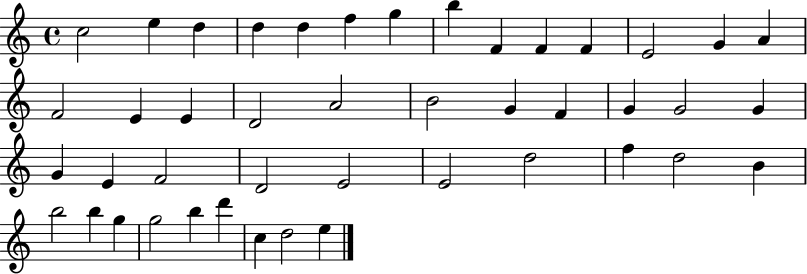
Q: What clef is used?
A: treble